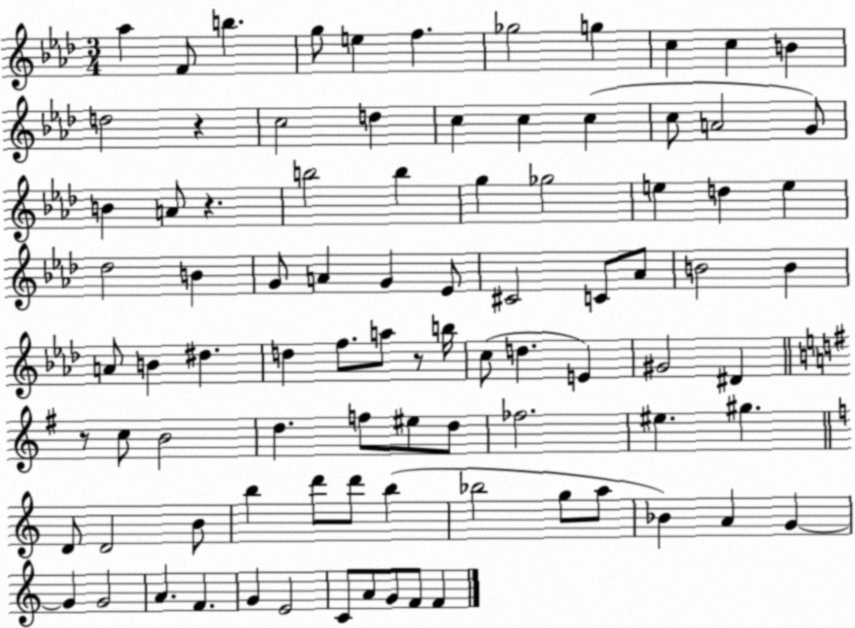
X:1
T:
M:3/4
L:1/8
K:Ab
a2 F =b3 | g =e2 f3 | _g4 =g2 | c2 c2 =B2 |
=d4 z2 | c4 =d2 | c2 c2 (c2 | c =A4 G) |
=B2 =A z3 | =b4 =b2 | g2 _g4 | =e2 =d2 =e2 |
d4 =B2 | G =A2 G2 E | ^C4 =C A | =B4 =B2 |
=A =B2 ^d3 | =d2 f3/2 =a z =b/2 | (c =d3 =E2) | ^G4 ^D2 ||
K:Em
z c B4 | d3 =f ^e d | _f6 | ^e3 ^g3 ||
K:C
D D4 B | b2 d' d' (b2 | _b4 g a | _B2) A2 G2- |
G2 G4 | A3 F3 | G2 E4 | C A G F F2 |]